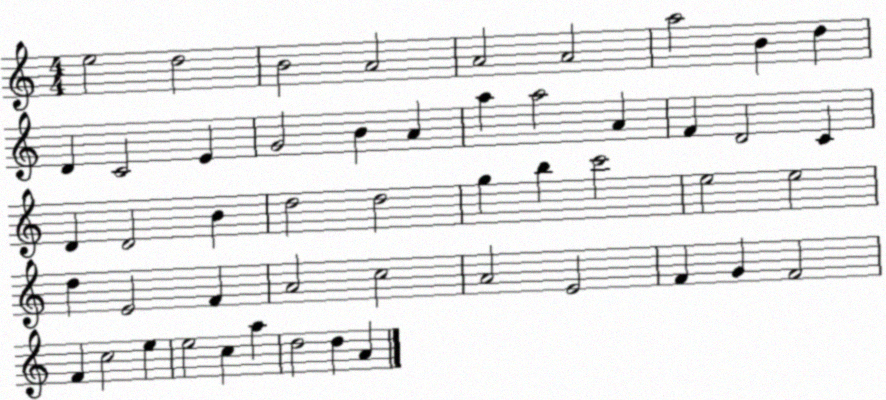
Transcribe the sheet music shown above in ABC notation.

X:1
T:
M:4/4
L:1/8
K:C
e4 d4 | B4 A4 | A4 A4 | a4 B2 d2 |
D2 C4 E2 | G4 B2 A2 | a2 a4 A2 | F2 D4 C2 |
D2 D4 B2 | d4 d4 | g2 b2 c'4 | e4 e4 |
d2 E4 F2 | A4 c4 | A4 E4 | F2 G2 F4 |
F2 c4 e2 | e4 c2 a2 | d4 d2 A2 |]